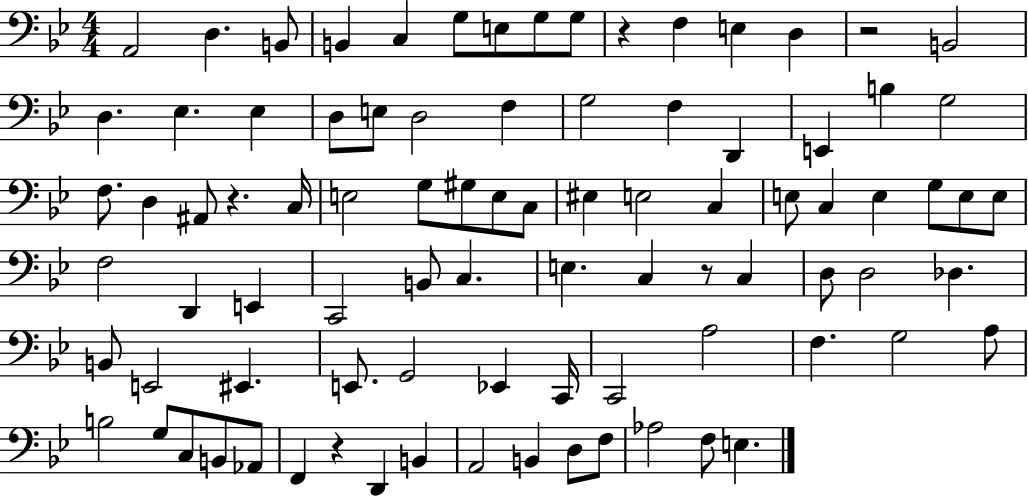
{
  \clef bass
  \numericTimeSignature
  \time 4/4
  \key bes \major
  a,2 d4. b,8 | b,4 c4 g8 e8 g8 g8 | r4 f4 e4 d4 | r2 b,2 | \break d4. ees4. ees4 | d8 e8 d2 f4 | g2 f4 d,4 | e,4 b4 g2 | \break f8. d4 ais,8 r4. c16 | e2 g8 gis8 e8 c8 | eis4 e2 c4 | e8 c4 e4 g8 e8 e8 | \break f2 d,4 e,4 | c,2 b,8 c4. | e4. c4 r8 c4 | d8 d2 des4. | \break b,8 e,2 eis,4. | e,8. g,2 ees,4 c,16 | c,2 a2 | f4. g2 a8 | \break b2 g8 c8 b,8 aes,8 | f,4 r4 d,4 b,4 | a,2 b,4 d8 f8 | aes2 f8 e4. | \break \bar "|."
}